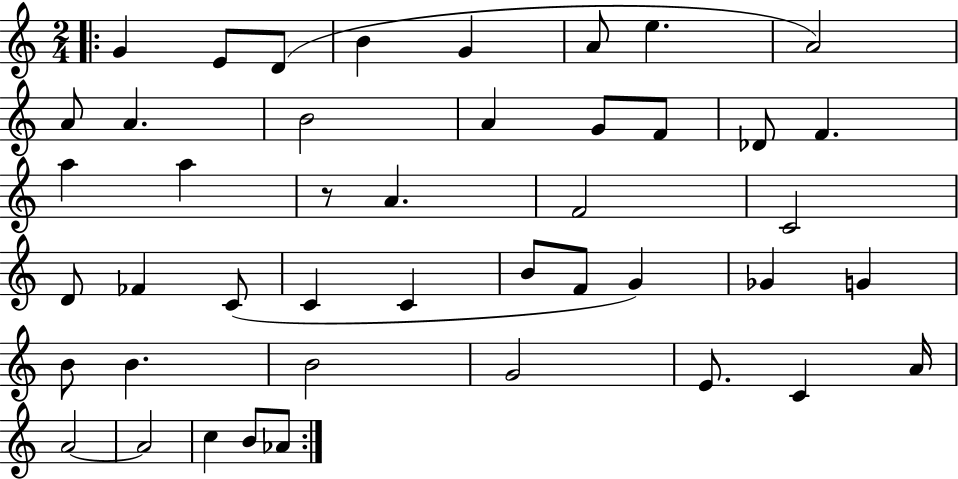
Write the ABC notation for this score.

X:1
T:
M:2/4
L:1/8
K:C
|: G2 E (D | B2 G2 | A e3 | A4) |
A A3 | B4 | A2 G F | _D F3 |
a2 a2 | z A3 | F4 | C4 |
D _F2 (C | C2 C2 | B F G2) | _G2 =G2 |
B B3 | B4 | G4 | E3/2 C2 A/2 |
A4- | A4 | c2 B _A :|